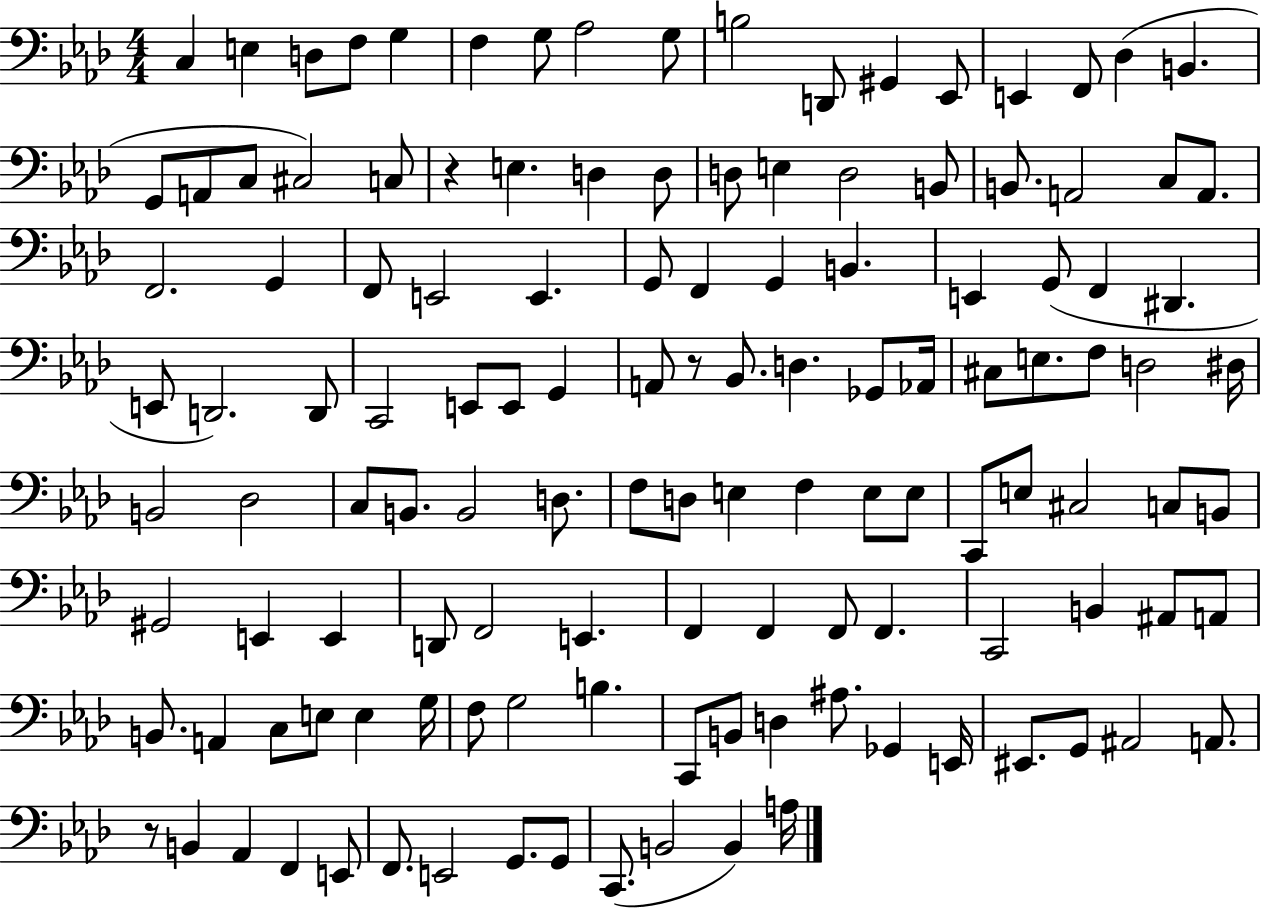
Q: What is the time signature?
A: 4/4